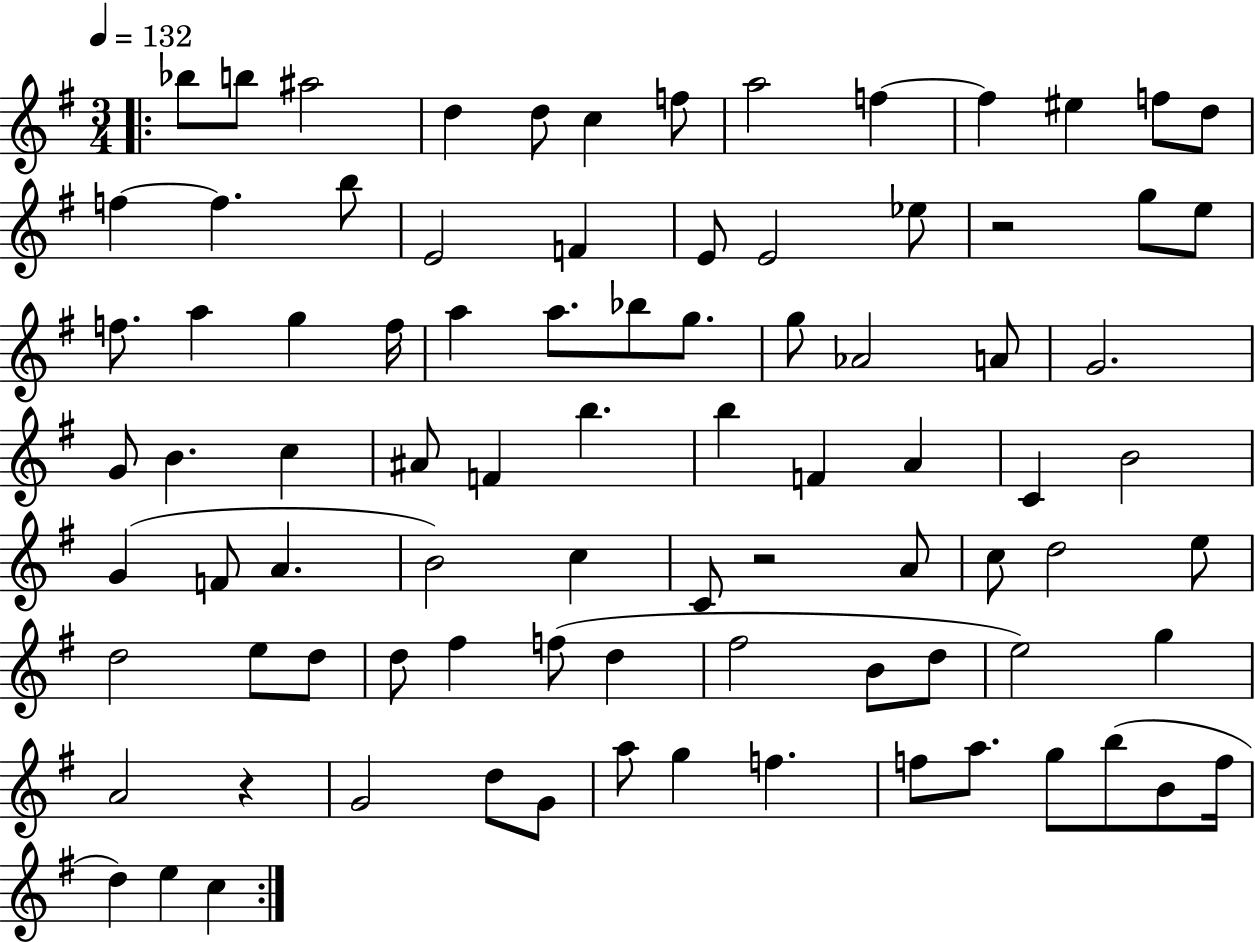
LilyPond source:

{
  \clef treble
  \numericTimeSignature
  \time 3/4
  \key g \major
  \tempo 4 = 132
  \repeat volta 2 { \bar ".|:" bes''8 b''8 ais''2 | d''4 d''8 c''4 f''8 | a''2 f''4~ | f''4 eis''4 f''8 d''8 | \break f''4~ f''4. b''8 | e'2 f'4 | e'8 e'2 ees''8 | r2 g''8 e''8 | \break f''8. a''4 g''4 f''16 | a''4 a''8. bes''8 g''8. | g''8 aes'2 a'8 | g'2. | \break g'8 b'4. c''4 | ais'8 f'4 b''4. | b''4 f'4 a'4 | c'4 b'2 | \break g'4( f'8 a'4. | b'2) c''4 | c'8 r2 a'8 | c''8 d''2 e''8 | \break d''2 e''8 d''8 | d''8 fis''4 f''8( d''4 | fis''2 b'8 d''8 | e''2) g''4 | \break a'2 r4 | g'2 d''8 g'8 | a''8 g''4 f''4. | f''8 a''8. g''8 b''8( b'8 f''16 | \break d''4) e''4 c''4 | }
}